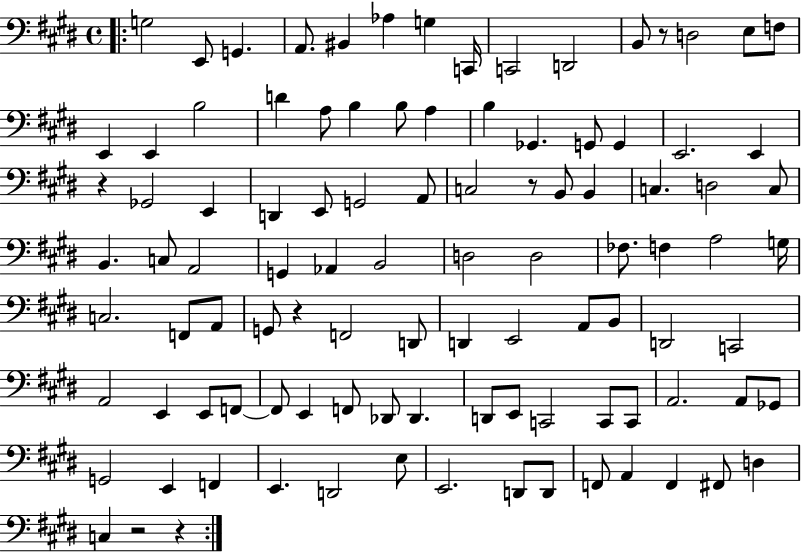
X:1
T:
M:C
L:1/8
K:E clef=bass
|: =G,4 E,, =G,,3 | A,,3/2 ^B,,2 _A,2 =G,2 =C,,/2 | =C,,4 =D,,4 | B,, z =D,4 E, =F, |
E,,2 E,,2 B,4 | =D2 A, B,2 B, A,2 | B,2 _G,,3 =G,, =G,,2 | E,,6 E,,2 |
z2 _G,,4 E,,2 | =D,,2 E,, =G,,4 A,, | =C,4 z B,, B,,2 | =C,3 =D,4 =C, |
B,,3 =C, A,,4 | =G,,2 _A,,2 B,,4 | =D,4 =D,4 | _F,3/2 =F,2 A,4 =G,/2 |
=C,6 =F,, A,, | =G,, z2 =F,,4 =D,, | =D,,2 E,,4 A,, B,, | =D,,4 =C,,4 |
A,,4 E,,2 E,, =F,,- | =F,, E,,2 =F,, _D,, _D,,3 | =D,, E,, =C,,4 =C,, =C,, | A,,6 A,, _G,, |
=G,,4 E,,2 =F,,2 | E,,3 =D,,4 E, | E,,6 =D,, =D,, | =F,, A,,2 =F,,2 ^F,, =D,2 |
=C,2 z4 z2 :|